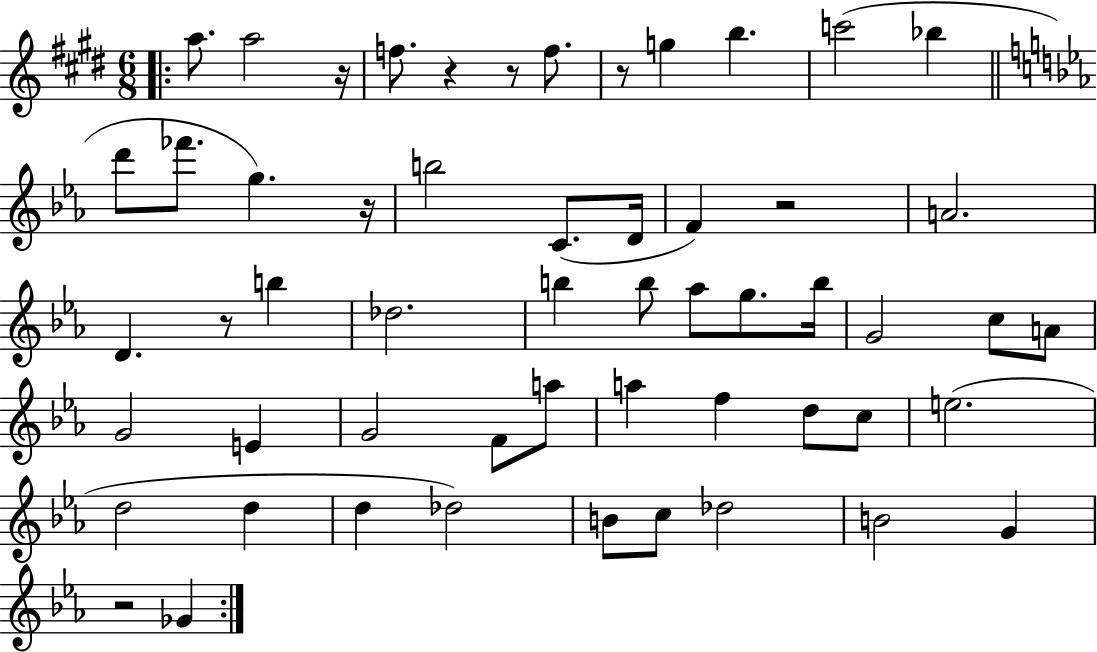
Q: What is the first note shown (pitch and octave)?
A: A5